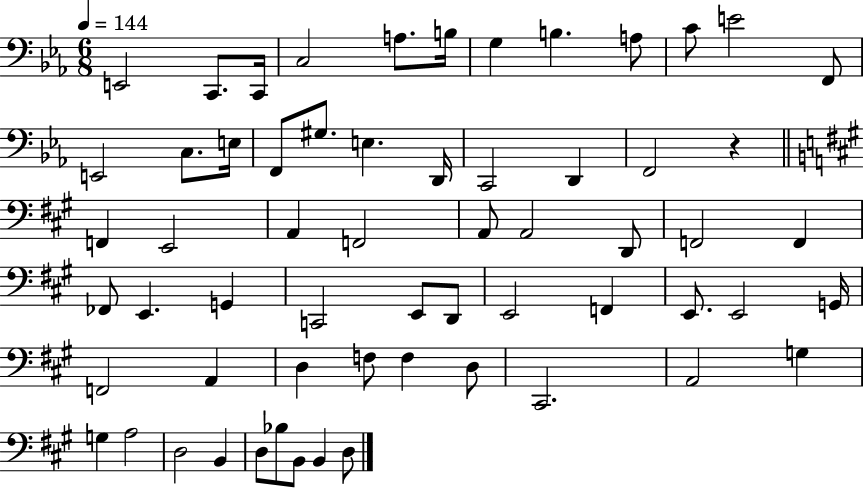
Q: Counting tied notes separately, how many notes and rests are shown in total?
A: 61